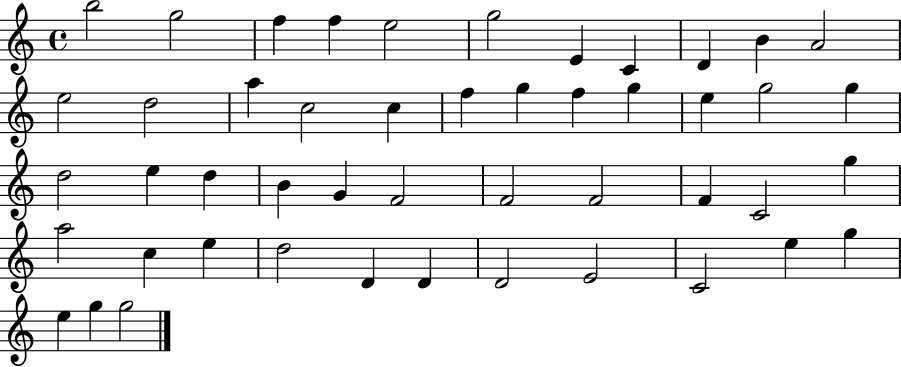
B5/h G5/h F5/q F5/q E5/h G5/h E4/q C4/q D4/q B4/q A4/h E5/h D5/h A5/q C5/h C5/q F5/q G5/q F5/q G5/q E5/q G5/h G5/q D5/h E5/q D5/q B4/q G4/q F4/h F4/h F4/h F4/q C4/h G5/q A5/h C5/q E5/q D5/h D4/q D4/q D4/h E4/h C4/h E5/q G5/q E5/q G5/q G5/h